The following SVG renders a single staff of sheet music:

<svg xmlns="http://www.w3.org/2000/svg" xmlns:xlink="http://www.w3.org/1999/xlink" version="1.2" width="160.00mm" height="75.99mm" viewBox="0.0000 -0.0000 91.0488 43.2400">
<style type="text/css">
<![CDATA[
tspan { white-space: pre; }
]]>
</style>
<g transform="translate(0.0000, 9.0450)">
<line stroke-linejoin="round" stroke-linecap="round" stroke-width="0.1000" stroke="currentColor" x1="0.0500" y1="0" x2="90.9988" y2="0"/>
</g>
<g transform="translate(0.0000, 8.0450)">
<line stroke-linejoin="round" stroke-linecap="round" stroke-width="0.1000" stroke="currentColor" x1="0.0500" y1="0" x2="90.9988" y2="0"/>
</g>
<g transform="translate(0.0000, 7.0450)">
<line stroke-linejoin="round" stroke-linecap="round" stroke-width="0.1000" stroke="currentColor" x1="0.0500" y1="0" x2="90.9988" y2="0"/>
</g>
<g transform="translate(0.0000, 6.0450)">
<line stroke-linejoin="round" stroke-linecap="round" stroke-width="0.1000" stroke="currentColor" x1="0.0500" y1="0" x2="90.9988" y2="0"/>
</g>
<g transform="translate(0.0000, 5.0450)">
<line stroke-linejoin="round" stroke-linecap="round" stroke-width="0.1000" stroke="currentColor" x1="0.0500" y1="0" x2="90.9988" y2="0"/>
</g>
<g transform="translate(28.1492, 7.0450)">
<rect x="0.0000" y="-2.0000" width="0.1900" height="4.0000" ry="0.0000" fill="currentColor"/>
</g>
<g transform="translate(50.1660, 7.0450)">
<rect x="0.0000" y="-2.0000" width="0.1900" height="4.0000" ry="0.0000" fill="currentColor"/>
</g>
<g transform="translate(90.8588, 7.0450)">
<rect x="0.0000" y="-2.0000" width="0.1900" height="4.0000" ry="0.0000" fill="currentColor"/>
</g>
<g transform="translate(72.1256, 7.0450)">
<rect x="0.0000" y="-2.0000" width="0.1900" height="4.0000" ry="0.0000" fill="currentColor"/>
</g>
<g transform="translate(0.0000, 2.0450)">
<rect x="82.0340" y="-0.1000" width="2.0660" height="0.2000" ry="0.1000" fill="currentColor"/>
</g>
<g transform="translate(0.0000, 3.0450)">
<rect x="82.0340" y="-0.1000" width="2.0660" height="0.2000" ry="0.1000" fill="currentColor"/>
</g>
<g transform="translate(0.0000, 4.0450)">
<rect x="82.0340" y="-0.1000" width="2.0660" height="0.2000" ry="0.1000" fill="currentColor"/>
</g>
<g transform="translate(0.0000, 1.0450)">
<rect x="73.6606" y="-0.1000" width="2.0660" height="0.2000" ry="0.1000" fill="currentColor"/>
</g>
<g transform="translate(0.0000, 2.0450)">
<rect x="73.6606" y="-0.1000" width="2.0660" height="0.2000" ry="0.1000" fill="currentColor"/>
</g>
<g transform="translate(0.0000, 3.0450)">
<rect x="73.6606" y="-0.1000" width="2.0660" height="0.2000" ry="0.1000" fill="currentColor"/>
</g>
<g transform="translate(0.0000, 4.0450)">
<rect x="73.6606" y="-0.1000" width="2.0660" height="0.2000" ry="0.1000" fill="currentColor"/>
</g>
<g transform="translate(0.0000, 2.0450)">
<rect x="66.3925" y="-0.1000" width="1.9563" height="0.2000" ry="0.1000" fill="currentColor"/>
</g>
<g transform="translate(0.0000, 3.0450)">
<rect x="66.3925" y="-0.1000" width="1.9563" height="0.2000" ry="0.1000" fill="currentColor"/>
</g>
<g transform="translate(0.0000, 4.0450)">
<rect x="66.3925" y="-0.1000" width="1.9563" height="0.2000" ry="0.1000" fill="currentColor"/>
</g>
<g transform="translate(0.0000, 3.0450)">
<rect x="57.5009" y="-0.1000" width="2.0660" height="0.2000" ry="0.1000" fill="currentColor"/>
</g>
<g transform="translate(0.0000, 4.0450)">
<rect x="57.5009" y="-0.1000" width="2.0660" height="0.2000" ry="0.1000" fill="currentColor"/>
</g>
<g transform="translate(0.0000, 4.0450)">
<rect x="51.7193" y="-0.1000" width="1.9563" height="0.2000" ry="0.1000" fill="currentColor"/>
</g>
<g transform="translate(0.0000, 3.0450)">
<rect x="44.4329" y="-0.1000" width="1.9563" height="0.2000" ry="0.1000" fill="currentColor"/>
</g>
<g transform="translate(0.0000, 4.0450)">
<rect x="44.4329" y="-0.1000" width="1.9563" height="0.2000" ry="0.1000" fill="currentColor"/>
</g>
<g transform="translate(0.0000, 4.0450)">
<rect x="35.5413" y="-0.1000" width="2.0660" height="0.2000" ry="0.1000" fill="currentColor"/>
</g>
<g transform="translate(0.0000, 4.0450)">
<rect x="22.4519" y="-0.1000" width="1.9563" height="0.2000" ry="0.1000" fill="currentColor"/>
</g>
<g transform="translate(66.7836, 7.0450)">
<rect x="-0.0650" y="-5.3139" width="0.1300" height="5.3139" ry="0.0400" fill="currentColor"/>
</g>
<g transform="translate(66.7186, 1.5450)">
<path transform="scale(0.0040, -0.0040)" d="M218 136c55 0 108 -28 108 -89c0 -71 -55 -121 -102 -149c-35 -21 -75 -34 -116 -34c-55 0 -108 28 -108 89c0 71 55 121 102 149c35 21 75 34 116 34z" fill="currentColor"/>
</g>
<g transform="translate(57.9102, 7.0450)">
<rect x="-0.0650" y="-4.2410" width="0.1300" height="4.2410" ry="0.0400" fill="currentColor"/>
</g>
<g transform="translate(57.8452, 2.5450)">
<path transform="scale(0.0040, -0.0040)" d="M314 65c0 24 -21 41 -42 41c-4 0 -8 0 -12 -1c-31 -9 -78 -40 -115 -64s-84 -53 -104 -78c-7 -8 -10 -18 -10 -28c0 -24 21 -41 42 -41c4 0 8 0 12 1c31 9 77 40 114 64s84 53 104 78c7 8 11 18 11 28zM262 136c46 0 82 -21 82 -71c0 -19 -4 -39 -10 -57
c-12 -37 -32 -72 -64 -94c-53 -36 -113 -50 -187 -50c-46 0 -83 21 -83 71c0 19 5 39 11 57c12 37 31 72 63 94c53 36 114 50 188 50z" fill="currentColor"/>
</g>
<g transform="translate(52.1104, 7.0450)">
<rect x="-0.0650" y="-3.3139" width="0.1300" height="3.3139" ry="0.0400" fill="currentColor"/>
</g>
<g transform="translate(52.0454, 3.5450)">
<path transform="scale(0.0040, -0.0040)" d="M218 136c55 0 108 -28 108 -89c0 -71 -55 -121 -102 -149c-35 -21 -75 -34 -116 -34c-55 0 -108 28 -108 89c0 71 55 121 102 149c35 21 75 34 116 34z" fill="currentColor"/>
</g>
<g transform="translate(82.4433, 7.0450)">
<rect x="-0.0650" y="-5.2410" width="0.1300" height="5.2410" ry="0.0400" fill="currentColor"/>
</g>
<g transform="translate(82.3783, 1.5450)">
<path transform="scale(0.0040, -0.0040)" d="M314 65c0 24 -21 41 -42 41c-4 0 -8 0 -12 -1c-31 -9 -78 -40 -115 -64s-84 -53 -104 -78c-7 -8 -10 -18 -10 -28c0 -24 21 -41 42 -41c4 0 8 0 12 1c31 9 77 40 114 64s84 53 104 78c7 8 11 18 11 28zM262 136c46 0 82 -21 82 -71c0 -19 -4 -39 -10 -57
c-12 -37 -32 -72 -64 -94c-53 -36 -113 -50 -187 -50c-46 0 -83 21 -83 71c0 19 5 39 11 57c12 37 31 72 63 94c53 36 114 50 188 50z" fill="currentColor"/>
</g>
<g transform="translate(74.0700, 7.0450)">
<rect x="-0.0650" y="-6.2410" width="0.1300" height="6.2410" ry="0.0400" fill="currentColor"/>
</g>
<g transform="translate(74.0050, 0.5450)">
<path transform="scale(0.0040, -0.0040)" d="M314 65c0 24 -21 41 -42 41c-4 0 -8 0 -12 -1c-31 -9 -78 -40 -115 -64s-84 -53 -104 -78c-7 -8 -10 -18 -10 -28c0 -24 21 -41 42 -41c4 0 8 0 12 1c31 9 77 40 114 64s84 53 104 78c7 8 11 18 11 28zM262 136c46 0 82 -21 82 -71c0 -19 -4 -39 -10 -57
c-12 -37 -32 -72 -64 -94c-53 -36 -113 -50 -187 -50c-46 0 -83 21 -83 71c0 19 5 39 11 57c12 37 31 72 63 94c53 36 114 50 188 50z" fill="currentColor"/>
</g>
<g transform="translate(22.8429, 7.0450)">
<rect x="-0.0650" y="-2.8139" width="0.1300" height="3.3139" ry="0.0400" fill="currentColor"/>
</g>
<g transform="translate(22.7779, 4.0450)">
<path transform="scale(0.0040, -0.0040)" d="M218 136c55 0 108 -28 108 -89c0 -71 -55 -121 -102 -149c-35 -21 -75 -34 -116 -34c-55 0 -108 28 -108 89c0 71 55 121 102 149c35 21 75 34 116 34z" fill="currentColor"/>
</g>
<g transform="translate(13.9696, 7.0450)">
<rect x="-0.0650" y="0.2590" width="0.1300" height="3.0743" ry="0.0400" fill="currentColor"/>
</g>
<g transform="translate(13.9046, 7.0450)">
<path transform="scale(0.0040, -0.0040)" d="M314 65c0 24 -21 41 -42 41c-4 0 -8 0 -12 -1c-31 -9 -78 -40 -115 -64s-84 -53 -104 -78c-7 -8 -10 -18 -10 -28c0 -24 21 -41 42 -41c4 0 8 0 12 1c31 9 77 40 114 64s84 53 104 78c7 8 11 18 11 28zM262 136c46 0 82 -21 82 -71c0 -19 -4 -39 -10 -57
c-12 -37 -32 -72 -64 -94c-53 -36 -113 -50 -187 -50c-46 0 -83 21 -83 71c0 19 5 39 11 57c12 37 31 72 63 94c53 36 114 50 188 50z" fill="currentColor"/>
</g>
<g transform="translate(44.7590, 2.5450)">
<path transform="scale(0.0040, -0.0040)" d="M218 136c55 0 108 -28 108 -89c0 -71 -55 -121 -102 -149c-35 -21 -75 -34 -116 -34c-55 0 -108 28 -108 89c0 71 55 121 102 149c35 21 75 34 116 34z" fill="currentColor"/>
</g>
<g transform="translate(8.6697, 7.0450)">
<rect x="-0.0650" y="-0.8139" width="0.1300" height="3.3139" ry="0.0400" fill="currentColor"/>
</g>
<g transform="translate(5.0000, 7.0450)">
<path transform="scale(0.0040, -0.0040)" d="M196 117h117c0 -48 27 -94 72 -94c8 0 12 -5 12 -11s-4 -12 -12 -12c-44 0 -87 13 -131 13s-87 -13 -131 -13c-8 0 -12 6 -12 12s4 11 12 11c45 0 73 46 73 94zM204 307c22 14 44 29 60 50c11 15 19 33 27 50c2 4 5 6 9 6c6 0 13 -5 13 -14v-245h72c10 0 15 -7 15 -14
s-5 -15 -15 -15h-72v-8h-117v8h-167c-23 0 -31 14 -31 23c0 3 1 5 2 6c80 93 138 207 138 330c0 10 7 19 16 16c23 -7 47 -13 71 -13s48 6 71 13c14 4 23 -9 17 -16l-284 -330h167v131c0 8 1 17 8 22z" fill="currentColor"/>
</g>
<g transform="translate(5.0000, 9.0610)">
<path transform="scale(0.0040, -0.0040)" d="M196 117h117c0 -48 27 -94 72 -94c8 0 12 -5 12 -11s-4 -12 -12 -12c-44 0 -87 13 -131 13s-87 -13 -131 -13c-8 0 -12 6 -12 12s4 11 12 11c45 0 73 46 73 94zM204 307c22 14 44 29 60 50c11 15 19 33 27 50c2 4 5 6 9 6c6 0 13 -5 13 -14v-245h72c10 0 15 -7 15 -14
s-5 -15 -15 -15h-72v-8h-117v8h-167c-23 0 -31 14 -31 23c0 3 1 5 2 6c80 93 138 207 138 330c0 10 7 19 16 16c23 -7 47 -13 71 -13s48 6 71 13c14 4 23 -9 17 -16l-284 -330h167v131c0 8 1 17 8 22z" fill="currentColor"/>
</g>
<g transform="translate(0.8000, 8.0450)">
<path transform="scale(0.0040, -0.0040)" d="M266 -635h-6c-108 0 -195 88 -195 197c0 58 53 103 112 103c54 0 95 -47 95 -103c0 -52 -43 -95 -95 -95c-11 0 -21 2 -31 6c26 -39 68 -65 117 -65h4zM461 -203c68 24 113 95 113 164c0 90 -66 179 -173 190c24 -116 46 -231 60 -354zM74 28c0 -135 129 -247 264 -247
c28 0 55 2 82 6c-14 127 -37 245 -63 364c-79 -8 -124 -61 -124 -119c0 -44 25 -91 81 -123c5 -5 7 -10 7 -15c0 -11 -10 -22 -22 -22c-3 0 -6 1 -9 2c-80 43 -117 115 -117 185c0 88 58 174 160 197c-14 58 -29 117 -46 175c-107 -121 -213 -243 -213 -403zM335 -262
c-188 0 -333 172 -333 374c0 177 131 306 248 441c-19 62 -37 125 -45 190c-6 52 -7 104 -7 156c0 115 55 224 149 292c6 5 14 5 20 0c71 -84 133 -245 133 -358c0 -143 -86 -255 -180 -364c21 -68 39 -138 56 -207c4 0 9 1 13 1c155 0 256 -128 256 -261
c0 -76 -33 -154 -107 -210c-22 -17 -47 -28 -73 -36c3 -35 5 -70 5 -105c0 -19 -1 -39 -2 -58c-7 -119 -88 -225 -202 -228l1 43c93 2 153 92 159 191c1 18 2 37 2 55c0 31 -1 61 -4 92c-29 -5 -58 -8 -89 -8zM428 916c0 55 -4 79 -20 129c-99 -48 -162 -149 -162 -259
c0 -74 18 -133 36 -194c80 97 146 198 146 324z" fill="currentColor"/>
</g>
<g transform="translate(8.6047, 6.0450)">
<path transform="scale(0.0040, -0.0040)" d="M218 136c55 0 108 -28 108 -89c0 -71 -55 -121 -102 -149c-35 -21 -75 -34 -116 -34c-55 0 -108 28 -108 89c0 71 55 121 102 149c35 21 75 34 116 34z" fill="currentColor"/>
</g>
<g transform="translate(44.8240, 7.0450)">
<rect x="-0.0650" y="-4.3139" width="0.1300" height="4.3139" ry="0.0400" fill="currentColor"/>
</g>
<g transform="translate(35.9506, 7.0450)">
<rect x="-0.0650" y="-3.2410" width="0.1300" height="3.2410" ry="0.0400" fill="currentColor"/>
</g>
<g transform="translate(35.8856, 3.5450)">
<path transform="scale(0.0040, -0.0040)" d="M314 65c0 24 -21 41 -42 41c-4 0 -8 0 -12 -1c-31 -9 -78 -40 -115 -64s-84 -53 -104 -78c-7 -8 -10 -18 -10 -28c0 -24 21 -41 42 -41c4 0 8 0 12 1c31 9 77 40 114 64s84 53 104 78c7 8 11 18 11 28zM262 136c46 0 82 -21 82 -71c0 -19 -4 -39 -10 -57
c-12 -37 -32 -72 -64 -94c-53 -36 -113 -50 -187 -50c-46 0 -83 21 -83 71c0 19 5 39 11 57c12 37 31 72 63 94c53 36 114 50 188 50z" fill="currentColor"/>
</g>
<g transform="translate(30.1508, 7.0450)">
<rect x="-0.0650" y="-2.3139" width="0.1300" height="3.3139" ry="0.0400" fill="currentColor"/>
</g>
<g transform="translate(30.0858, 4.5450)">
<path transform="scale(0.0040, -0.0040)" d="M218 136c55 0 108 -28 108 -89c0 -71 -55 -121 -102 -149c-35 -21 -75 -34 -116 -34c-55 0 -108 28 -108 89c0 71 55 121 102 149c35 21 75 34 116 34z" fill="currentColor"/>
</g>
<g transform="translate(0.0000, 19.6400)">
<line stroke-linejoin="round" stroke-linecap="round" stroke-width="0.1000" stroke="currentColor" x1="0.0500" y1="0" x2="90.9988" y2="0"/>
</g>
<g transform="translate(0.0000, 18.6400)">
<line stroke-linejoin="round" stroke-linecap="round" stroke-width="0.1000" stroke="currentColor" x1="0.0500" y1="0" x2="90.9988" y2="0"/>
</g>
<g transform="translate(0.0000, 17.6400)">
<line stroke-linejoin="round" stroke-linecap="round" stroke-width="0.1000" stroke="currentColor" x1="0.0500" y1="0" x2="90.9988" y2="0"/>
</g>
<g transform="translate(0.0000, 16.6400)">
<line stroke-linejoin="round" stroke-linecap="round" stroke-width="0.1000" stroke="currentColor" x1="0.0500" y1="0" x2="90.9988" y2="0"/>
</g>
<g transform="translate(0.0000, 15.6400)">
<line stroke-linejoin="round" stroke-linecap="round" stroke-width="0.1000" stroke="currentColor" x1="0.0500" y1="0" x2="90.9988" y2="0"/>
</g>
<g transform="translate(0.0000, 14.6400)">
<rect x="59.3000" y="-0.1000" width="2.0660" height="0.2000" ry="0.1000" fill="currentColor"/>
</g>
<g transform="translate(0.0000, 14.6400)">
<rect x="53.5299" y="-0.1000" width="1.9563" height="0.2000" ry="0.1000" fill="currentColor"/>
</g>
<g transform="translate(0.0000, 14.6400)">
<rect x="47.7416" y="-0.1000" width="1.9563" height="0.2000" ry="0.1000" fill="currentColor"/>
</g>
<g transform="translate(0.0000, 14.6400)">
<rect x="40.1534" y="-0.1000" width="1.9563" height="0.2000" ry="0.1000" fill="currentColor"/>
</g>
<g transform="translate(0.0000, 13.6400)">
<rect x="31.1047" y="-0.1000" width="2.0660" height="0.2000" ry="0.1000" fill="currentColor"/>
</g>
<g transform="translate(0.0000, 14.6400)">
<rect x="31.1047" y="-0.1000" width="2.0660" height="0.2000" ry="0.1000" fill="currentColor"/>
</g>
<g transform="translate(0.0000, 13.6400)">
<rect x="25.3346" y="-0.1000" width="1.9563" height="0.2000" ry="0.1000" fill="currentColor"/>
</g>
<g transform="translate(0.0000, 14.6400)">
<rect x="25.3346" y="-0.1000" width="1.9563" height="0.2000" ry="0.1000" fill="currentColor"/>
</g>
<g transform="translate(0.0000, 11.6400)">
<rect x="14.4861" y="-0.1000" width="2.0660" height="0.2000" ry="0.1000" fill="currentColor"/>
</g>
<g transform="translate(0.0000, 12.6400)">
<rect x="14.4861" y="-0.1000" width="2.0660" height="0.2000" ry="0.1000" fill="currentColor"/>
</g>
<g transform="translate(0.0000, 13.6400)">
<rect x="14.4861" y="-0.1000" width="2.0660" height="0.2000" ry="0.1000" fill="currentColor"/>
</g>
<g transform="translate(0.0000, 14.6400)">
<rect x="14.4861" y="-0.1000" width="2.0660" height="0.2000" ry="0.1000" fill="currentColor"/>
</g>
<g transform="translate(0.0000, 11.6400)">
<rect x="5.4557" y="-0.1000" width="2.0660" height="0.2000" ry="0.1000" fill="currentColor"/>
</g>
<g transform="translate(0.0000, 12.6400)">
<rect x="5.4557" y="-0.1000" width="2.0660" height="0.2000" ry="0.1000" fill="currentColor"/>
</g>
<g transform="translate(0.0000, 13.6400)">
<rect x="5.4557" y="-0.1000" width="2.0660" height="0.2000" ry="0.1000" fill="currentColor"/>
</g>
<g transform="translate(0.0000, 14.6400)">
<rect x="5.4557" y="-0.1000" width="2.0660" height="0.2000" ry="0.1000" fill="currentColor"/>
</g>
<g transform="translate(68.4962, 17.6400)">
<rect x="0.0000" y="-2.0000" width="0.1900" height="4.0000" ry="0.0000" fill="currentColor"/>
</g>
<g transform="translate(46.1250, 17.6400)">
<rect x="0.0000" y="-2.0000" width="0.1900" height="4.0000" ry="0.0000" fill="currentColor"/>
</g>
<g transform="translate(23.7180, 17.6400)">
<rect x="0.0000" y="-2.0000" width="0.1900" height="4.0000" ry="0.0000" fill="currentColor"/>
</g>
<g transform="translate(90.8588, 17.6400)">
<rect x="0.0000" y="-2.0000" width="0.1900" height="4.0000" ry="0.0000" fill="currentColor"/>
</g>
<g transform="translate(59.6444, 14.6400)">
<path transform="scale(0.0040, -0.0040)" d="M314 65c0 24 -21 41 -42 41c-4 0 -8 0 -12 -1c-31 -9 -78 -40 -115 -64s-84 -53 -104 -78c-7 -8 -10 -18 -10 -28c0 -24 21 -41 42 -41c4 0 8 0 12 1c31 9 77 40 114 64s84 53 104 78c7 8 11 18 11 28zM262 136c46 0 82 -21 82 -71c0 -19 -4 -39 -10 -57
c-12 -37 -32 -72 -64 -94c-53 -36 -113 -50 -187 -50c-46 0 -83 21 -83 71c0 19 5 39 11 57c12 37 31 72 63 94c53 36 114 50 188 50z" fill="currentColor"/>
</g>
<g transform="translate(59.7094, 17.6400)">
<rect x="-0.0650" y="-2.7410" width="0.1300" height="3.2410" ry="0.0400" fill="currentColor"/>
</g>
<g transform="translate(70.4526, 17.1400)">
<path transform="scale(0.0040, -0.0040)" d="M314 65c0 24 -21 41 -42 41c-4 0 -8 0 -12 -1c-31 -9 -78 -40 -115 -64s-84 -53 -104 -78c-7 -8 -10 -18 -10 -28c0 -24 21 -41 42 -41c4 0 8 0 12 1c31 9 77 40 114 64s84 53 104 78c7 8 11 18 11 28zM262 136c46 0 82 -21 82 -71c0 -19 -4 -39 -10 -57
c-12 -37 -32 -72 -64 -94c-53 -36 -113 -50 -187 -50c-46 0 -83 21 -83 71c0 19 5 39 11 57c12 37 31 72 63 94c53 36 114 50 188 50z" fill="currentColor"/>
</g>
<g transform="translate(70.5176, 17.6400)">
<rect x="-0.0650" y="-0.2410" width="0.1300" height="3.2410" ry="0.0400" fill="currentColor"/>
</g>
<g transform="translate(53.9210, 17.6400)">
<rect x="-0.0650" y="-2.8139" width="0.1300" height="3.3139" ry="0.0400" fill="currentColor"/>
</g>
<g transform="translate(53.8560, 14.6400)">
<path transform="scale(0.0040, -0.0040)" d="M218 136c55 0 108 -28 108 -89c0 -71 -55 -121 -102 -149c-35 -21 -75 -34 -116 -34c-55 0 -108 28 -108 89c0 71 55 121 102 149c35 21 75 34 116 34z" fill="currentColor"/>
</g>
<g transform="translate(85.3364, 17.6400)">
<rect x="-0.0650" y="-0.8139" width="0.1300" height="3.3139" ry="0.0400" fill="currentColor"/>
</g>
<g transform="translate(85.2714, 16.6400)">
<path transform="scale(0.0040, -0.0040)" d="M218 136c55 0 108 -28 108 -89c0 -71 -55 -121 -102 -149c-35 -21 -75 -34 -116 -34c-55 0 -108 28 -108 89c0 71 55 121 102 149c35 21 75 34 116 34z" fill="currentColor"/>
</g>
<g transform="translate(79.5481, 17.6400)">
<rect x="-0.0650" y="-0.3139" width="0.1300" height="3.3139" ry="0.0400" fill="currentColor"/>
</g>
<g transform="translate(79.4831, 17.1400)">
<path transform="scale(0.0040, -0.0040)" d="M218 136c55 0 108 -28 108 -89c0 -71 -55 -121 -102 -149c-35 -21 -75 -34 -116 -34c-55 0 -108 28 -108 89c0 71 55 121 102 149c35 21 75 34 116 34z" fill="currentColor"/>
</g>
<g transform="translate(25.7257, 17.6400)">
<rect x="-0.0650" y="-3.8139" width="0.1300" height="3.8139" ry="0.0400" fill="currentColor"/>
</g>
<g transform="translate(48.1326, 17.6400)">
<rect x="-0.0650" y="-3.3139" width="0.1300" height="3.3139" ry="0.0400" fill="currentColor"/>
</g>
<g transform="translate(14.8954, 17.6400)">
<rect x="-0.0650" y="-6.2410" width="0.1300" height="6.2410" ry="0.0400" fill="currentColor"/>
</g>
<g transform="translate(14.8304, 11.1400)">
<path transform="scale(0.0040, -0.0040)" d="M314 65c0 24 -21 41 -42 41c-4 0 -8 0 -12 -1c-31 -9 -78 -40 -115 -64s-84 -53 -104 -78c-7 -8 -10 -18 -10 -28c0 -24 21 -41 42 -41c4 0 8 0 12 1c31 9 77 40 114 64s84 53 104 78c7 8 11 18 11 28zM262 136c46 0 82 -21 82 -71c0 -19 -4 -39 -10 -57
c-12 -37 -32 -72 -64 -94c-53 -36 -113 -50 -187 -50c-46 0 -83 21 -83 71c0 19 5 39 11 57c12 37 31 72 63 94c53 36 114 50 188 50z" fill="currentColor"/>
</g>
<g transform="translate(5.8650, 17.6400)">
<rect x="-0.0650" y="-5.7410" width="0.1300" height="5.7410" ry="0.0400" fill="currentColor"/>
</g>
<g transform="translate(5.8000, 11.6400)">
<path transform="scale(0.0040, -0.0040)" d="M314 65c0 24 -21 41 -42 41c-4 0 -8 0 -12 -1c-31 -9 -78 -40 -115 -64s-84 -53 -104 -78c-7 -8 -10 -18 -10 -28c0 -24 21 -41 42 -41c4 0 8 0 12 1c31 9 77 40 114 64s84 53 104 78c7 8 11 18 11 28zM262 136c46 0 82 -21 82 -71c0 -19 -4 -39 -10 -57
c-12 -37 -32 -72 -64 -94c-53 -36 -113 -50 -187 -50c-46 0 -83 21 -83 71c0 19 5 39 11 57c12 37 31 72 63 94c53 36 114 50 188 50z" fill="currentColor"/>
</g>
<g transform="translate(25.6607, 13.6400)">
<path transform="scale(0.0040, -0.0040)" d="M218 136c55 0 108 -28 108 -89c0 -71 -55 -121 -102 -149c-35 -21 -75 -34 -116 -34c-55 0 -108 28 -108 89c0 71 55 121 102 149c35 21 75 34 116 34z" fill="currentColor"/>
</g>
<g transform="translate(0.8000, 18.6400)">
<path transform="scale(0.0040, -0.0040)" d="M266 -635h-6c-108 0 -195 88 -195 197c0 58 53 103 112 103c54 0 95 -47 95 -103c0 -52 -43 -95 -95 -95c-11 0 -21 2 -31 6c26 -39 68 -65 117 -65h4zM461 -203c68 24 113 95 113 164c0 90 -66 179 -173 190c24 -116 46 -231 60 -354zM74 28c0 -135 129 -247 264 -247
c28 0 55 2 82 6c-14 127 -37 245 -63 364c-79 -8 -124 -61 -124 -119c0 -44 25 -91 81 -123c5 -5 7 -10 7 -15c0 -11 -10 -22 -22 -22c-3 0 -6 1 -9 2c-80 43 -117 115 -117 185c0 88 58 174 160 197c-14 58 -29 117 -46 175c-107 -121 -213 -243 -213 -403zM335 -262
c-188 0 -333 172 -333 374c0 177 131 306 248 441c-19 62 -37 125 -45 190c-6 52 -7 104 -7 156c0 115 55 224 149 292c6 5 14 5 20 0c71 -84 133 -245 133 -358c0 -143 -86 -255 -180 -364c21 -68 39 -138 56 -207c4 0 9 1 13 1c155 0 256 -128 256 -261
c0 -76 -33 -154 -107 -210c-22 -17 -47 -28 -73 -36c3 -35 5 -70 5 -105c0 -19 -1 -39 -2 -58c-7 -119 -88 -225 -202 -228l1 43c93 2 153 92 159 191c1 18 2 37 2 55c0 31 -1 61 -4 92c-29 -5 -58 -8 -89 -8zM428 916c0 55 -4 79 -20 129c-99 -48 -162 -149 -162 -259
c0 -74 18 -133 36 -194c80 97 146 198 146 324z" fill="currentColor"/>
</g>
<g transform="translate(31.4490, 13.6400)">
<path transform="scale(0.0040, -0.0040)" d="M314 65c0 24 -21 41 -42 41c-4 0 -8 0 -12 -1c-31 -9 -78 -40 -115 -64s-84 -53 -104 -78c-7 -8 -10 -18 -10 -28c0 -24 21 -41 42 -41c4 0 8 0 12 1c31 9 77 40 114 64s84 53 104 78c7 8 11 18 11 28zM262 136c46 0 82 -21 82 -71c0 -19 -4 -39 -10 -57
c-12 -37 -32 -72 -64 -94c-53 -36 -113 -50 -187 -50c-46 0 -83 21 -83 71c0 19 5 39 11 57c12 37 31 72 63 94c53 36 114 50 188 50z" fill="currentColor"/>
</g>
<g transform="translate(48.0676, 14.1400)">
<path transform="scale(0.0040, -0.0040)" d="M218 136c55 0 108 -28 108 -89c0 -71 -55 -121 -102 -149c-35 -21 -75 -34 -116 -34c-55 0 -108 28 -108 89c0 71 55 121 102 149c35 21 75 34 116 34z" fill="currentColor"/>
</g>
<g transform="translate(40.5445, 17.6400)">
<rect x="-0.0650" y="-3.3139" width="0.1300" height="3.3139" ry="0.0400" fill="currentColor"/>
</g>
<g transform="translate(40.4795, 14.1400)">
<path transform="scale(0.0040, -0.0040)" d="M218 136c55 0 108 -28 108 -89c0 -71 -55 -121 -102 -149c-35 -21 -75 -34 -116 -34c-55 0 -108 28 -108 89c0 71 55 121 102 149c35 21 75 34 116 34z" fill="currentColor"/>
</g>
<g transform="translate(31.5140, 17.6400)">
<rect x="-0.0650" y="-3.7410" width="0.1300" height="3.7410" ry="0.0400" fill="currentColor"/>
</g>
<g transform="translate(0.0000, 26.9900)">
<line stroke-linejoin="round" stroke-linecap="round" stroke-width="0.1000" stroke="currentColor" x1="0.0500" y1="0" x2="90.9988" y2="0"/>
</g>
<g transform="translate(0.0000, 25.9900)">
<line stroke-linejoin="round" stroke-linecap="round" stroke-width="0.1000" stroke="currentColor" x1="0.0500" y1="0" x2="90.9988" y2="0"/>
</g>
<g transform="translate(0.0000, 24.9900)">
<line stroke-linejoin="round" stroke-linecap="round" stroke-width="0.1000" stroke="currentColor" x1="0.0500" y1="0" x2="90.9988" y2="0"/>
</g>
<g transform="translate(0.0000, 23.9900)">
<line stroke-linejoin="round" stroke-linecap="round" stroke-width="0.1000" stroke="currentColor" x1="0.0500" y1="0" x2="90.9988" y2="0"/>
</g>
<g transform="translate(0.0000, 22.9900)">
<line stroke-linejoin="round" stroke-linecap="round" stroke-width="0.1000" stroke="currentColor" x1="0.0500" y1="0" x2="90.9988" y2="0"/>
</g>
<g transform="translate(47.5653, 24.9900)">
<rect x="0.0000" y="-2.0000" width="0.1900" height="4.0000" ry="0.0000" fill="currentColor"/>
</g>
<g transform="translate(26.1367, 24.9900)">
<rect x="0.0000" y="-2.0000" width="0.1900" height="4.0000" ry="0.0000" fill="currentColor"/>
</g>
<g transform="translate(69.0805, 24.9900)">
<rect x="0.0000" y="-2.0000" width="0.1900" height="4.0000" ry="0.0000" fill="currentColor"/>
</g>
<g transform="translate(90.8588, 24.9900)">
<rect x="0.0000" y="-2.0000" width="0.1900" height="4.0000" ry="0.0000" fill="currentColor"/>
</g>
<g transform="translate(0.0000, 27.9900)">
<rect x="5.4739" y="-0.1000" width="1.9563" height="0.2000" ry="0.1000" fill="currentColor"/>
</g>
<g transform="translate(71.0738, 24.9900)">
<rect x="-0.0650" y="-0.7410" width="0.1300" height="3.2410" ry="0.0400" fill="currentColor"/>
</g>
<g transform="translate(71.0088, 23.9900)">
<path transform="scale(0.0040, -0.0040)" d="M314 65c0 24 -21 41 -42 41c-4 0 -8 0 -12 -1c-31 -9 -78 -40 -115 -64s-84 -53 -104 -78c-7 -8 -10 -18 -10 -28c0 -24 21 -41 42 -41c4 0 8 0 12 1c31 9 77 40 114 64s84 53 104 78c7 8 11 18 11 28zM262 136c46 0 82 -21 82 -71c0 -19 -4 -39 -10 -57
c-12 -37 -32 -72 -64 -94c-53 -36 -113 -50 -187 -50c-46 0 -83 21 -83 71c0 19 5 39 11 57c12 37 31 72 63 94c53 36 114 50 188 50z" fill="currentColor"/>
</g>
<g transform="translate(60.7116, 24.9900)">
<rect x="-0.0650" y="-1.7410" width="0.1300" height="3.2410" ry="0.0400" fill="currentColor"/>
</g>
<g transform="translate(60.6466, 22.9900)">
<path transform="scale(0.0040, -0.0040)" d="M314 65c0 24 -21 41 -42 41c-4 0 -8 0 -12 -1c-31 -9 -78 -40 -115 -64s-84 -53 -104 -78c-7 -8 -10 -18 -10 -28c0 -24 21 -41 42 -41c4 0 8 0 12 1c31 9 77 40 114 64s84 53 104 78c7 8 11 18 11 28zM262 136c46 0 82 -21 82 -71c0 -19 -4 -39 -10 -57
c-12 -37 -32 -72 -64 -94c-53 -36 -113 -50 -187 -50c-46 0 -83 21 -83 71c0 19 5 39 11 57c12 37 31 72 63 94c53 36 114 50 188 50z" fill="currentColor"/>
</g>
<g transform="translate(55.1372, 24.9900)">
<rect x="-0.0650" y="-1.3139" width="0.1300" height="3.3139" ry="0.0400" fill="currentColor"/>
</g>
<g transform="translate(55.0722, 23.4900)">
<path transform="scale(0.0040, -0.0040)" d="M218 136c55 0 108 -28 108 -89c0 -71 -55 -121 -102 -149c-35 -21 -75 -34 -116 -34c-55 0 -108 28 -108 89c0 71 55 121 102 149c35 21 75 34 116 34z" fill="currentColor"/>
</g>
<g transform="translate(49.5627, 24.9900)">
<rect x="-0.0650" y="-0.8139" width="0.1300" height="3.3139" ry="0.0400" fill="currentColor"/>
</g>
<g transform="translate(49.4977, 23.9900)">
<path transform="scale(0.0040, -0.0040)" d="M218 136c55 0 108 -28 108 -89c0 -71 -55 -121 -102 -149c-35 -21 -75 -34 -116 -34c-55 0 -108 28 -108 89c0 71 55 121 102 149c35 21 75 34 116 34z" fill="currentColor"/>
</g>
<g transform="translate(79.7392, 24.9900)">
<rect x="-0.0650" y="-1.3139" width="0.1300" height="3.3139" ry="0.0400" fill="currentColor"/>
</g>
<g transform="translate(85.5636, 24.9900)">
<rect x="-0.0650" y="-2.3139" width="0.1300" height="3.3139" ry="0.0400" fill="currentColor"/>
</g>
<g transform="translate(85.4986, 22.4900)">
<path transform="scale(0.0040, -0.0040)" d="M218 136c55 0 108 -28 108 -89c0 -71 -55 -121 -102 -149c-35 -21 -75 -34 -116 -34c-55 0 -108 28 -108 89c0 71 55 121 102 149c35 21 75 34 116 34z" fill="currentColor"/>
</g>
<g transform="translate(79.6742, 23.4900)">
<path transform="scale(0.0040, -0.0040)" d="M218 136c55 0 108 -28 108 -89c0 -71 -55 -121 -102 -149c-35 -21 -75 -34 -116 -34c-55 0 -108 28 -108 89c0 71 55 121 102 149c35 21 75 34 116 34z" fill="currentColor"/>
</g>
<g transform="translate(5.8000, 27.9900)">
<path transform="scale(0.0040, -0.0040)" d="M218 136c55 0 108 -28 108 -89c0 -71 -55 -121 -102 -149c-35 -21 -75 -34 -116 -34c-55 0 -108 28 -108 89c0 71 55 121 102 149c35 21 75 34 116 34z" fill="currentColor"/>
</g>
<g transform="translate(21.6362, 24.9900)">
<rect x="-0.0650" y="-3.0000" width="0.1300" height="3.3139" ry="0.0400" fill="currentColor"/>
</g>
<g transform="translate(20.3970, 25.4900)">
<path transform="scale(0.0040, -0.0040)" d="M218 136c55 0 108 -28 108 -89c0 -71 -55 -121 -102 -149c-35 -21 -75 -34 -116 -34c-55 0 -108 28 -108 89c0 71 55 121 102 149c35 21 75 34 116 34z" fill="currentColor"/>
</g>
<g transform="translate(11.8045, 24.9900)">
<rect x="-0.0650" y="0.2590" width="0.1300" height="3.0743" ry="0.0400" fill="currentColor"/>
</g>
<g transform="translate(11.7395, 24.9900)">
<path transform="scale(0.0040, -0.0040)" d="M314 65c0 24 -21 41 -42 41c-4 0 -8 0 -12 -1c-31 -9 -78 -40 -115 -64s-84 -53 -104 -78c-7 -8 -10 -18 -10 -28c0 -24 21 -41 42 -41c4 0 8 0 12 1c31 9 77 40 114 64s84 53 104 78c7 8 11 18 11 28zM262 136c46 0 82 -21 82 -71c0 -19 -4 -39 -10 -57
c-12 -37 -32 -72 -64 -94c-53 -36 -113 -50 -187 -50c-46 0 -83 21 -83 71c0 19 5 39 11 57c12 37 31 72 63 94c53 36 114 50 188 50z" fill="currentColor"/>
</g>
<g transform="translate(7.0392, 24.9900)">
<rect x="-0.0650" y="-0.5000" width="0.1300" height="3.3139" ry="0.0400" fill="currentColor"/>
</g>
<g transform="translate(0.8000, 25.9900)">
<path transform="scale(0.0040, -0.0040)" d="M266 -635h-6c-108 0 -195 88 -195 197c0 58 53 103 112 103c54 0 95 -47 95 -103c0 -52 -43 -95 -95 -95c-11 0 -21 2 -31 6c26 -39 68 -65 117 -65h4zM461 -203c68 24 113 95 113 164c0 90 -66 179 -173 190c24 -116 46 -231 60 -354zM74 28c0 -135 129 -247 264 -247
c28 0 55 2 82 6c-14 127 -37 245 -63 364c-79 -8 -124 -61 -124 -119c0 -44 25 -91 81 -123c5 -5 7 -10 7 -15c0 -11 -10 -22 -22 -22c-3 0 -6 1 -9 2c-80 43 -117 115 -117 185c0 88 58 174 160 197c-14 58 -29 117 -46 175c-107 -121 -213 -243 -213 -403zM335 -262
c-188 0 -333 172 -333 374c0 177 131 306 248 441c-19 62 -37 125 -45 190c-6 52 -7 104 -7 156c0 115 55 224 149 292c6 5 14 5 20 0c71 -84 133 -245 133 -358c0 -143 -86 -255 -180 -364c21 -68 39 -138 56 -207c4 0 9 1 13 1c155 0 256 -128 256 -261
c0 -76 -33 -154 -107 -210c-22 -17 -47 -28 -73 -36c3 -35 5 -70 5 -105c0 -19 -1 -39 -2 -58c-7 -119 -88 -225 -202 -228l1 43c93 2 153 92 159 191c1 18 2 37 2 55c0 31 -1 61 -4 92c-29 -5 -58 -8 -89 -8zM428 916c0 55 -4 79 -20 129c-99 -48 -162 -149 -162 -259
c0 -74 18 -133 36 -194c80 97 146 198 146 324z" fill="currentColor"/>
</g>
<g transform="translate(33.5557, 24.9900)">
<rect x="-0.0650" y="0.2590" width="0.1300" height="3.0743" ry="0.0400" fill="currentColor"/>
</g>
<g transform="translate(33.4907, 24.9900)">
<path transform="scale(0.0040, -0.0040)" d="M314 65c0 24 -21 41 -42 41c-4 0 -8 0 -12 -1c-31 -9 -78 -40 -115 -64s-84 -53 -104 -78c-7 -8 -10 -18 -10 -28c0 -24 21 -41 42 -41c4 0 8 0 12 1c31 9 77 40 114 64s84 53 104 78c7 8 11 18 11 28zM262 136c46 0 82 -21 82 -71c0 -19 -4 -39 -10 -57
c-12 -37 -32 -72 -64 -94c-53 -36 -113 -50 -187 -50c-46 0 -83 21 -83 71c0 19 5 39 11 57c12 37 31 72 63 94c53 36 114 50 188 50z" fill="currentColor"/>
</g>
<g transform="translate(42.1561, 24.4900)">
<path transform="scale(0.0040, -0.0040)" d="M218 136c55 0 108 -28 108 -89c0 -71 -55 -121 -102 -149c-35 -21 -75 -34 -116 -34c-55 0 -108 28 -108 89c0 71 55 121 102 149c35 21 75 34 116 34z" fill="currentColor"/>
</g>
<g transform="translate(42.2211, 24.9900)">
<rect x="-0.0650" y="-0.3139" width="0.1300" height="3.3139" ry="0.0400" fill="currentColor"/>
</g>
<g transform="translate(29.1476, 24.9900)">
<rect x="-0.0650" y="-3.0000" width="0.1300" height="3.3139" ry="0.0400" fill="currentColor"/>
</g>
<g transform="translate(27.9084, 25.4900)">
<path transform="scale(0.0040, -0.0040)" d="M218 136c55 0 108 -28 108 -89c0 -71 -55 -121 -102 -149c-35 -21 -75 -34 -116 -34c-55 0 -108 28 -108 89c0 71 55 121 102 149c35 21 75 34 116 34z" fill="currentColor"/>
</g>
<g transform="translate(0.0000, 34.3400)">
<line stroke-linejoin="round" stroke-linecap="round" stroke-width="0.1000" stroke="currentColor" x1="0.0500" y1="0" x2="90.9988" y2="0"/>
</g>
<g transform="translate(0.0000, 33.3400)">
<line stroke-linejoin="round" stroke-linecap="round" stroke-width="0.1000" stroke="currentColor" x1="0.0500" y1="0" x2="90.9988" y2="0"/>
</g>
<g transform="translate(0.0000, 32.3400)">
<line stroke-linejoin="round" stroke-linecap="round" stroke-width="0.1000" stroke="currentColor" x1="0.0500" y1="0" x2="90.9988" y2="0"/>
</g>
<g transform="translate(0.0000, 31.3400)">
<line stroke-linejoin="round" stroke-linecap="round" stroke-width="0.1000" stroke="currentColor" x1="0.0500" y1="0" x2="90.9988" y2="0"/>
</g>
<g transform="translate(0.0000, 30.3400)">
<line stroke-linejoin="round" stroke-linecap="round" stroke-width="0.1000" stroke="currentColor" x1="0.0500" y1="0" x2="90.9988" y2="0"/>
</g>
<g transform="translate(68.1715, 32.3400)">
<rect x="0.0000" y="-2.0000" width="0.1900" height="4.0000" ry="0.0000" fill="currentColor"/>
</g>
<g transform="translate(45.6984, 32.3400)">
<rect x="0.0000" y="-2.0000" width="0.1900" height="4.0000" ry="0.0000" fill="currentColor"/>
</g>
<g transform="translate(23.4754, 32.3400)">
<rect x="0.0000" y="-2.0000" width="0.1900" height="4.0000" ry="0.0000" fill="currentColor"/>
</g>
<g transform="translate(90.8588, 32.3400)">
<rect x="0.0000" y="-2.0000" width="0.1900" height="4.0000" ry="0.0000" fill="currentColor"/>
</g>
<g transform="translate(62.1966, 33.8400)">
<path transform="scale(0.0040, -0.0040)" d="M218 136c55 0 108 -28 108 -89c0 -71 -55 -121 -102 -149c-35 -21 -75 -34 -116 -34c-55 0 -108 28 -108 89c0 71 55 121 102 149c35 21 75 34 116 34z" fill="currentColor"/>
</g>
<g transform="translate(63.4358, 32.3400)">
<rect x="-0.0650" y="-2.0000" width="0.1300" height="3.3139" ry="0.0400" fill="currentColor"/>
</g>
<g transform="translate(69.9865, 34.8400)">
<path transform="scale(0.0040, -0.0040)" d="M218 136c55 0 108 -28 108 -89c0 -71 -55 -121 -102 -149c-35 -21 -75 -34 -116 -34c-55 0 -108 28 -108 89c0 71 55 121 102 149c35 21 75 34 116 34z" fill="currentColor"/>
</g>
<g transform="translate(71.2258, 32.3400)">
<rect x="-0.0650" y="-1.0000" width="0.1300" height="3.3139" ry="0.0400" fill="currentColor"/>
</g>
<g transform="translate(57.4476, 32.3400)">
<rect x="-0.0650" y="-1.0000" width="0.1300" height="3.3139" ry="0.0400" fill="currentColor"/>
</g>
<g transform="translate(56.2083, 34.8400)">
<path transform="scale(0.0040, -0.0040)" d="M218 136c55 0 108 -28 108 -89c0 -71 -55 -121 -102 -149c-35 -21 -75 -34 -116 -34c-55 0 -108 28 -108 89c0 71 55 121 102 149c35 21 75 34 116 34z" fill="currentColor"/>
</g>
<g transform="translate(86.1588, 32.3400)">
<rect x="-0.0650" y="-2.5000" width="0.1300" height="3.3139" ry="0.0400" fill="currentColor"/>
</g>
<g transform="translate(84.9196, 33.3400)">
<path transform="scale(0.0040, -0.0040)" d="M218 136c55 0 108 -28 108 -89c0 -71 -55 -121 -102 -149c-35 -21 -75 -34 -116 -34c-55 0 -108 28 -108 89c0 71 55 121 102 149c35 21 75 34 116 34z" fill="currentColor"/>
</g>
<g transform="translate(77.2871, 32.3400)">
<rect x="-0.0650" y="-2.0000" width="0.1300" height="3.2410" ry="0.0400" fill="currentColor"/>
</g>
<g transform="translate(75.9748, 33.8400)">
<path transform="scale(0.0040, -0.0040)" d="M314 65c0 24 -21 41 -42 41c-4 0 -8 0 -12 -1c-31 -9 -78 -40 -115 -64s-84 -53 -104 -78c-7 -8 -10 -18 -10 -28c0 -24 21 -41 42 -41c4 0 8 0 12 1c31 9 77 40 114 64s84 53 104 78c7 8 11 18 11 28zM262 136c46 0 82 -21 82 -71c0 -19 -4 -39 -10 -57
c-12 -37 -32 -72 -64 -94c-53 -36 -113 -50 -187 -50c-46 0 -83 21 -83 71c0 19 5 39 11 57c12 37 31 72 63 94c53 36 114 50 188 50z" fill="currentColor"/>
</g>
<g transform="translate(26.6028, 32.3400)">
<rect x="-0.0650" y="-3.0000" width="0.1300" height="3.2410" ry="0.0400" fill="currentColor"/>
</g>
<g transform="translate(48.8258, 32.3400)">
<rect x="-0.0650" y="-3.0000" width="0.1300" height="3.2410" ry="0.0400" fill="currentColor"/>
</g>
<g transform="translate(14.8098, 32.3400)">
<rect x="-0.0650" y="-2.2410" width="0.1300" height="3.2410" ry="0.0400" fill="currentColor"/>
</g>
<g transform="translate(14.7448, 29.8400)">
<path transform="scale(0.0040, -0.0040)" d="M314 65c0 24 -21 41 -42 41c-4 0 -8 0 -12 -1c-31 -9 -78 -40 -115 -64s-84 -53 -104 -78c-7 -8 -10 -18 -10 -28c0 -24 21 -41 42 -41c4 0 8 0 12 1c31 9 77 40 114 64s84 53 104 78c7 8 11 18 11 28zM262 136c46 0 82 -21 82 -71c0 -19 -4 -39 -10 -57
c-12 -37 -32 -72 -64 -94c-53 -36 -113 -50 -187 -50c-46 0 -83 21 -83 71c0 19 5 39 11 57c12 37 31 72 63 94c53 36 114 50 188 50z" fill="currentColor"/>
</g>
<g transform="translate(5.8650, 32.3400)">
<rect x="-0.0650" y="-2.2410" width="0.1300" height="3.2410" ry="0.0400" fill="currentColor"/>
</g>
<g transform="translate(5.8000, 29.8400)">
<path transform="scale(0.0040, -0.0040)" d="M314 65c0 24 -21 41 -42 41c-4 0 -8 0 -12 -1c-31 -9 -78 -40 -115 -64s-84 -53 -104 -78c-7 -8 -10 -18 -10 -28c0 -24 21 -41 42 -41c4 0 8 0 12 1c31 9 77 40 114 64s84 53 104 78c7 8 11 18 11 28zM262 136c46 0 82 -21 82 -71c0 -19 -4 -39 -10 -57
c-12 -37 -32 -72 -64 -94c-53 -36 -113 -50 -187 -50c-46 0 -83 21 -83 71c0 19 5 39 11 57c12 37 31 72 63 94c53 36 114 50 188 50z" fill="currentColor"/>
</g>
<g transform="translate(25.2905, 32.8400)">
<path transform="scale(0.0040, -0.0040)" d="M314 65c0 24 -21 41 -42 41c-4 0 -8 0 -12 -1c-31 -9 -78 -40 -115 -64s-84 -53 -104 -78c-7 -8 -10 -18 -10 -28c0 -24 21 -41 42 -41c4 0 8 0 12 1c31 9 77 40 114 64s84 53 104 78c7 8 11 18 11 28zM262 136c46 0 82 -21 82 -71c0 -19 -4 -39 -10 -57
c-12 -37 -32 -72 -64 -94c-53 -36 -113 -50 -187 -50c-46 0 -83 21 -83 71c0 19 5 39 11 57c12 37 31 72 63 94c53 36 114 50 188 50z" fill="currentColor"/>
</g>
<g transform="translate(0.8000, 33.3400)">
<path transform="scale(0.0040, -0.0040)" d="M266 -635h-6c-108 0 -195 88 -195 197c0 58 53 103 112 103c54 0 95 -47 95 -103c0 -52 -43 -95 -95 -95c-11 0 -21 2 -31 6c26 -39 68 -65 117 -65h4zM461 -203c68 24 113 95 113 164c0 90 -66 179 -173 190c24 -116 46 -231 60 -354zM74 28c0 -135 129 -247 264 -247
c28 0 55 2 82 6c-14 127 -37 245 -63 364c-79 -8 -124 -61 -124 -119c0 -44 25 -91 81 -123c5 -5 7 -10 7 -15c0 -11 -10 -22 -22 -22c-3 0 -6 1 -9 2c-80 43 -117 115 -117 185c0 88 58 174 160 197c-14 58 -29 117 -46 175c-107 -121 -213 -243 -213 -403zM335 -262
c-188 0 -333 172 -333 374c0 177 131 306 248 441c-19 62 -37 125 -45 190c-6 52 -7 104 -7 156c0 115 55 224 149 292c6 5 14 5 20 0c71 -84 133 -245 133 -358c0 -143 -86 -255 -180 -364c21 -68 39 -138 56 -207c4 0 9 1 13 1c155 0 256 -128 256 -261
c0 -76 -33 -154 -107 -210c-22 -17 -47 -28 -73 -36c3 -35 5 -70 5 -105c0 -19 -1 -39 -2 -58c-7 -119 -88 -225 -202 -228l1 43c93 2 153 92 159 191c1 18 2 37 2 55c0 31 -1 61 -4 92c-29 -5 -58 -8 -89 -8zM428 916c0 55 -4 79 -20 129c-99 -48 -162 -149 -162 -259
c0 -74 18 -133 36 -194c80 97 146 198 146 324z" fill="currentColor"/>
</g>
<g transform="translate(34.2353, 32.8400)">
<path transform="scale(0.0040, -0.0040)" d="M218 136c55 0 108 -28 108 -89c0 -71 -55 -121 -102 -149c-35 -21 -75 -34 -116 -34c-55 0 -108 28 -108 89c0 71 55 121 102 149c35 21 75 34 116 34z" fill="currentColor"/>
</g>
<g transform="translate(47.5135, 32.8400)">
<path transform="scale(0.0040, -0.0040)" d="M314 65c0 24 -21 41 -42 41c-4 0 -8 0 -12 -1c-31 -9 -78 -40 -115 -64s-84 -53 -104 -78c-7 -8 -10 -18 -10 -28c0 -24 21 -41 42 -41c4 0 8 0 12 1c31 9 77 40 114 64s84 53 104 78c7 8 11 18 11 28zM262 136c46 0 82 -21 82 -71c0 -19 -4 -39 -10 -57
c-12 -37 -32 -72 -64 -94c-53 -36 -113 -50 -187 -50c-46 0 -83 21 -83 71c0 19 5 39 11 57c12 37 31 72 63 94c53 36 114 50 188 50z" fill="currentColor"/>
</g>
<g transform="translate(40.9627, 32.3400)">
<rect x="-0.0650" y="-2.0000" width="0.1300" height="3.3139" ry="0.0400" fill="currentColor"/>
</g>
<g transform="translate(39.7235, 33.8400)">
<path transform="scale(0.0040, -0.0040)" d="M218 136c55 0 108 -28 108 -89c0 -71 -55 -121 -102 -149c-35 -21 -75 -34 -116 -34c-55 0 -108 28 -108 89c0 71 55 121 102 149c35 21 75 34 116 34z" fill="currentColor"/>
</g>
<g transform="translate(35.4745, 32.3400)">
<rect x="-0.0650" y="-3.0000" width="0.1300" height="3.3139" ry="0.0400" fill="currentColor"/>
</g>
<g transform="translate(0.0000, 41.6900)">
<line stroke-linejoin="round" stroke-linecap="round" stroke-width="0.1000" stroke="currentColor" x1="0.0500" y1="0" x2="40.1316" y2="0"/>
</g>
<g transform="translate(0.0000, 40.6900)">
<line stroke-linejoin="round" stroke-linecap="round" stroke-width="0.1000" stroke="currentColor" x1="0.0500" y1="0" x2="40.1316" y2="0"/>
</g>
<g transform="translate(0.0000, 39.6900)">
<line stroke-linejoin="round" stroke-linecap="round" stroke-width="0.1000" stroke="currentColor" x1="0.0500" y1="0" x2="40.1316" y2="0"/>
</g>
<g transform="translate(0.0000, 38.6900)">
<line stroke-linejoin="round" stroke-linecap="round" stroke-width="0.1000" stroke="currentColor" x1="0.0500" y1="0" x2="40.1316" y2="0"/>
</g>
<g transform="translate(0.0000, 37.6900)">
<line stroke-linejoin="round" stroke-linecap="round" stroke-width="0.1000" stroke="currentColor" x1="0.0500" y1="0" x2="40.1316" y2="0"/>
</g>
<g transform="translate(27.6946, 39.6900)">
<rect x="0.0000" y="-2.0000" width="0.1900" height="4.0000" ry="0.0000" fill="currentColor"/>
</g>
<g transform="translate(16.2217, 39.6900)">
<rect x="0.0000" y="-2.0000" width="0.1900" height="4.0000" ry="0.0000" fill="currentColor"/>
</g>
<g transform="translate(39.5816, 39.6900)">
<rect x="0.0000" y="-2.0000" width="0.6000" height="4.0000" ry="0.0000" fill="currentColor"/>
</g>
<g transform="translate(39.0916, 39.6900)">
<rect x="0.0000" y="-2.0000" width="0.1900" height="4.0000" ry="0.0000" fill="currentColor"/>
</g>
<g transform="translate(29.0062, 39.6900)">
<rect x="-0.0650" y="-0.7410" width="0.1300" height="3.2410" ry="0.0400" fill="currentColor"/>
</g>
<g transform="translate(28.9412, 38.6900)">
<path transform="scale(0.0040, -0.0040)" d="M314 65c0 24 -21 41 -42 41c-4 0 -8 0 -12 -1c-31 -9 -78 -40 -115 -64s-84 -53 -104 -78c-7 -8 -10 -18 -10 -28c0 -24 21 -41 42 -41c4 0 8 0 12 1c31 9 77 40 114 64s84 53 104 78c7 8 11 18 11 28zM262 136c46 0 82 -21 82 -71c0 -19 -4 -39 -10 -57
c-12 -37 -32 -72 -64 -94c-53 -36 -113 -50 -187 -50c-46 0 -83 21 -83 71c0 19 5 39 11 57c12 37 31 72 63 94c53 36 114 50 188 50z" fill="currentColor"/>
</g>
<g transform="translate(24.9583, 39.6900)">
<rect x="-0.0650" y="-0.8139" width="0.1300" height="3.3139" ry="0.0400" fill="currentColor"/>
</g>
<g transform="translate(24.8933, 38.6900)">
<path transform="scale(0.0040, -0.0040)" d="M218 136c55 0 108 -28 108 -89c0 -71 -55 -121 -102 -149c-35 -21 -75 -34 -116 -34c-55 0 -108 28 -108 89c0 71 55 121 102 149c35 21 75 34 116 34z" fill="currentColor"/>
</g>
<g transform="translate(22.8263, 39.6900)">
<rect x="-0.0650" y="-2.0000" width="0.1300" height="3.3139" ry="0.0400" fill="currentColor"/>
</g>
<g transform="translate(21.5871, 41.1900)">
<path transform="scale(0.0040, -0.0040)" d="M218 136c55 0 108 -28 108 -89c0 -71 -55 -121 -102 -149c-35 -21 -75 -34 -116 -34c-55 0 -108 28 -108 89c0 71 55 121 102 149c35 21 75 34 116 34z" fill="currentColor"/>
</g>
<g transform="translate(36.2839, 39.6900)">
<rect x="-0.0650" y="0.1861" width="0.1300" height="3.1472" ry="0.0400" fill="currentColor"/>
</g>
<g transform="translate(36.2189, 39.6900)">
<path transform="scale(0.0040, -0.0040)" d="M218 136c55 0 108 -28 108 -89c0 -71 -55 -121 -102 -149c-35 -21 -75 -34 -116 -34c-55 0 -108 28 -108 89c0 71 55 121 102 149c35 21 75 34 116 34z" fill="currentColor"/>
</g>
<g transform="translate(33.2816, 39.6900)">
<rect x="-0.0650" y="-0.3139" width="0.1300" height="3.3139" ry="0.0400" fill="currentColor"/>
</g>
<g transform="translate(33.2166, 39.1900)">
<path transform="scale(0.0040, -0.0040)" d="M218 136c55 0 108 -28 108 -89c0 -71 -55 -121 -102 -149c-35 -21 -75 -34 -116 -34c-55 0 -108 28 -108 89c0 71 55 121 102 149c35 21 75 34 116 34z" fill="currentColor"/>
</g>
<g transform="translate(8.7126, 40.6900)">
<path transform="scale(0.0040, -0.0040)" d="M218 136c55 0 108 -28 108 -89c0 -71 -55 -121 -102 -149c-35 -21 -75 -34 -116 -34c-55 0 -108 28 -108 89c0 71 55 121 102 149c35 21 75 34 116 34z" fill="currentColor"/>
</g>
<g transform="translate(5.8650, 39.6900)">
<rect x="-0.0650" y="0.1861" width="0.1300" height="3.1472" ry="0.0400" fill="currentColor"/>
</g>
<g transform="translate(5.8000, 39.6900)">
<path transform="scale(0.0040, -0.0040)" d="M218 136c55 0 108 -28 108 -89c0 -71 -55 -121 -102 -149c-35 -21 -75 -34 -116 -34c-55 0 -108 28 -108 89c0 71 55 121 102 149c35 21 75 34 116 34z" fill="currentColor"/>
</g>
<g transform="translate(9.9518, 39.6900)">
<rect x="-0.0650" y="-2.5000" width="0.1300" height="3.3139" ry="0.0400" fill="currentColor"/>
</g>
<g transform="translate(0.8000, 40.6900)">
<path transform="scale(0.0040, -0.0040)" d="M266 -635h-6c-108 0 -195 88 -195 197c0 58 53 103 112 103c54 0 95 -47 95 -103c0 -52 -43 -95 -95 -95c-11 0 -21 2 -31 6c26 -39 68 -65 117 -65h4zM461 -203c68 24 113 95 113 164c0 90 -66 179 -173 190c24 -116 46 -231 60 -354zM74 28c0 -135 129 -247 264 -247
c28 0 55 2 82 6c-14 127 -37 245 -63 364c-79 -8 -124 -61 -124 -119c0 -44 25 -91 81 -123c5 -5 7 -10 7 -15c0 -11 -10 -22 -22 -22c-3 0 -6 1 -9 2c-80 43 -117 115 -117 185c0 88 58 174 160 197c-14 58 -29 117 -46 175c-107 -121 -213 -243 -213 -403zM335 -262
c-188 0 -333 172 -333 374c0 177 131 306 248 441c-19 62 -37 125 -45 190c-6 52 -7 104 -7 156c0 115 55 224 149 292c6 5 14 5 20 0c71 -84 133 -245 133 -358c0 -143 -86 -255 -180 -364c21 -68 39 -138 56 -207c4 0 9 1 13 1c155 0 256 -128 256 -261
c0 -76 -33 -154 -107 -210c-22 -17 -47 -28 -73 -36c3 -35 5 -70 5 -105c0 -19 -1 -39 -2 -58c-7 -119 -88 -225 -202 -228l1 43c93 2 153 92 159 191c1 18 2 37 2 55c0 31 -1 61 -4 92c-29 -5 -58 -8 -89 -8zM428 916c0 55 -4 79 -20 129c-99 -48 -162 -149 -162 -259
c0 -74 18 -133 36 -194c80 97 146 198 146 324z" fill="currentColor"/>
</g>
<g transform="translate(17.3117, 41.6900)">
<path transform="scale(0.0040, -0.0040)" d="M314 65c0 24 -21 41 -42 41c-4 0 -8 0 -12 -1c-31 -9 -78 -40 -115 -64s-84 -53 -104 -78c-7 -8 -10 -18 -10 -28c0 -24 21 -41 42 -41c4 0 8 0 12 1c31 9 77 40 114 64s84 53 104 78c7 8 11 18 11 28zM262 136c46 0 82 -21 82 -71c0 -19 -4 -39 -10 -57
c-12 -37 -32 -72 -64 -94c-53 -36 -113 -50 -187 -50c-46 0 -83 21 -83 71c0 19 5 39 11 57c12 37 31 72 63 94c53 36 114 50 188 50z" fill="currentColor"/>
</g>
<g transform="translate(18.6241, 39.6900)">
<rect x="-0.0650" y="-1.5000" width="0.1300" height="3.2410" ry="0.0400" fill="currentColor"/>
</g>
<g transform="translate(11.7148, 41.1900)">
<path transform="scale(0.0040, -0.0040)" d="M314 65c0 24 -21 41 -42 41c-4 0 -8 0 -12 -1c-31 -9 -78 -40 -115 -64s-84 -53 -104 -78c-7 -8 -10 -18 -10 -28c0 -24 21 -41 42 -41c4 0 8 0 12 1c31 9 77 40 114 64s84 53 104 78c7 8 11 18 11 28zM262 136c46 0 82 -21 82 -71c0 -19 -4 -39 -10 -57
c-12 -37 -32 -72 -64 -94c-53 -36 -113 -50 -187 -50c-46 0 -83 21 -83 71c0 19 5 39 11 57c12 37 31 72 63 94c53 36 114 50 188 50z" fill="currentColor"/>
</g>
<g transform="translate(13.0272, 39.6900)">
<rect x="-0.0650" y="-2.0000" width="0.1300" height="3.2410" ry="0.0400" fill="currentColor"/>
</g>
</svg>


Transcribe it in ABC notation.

X:1
T:
M:4/4
L:1/8
K:C
d2 B4 a2 | g2 b4 d'2 | b2 d'4 f'2 | a'4 f'4 |
g'4 a'4 | c'2 c'4 b2 | b2 a2 a4 | c4 c2 d2 |
C2 B4 A2 | A2 B4 c2 | d2 e2 f4 | d4 e2 g2 |
g4 g4 | A4 A2 F2 | A4 D2 F2 | D2 F4 G2 |
B2 G2 F4 | E4 F2 d2 | d4 c2 B2 |]